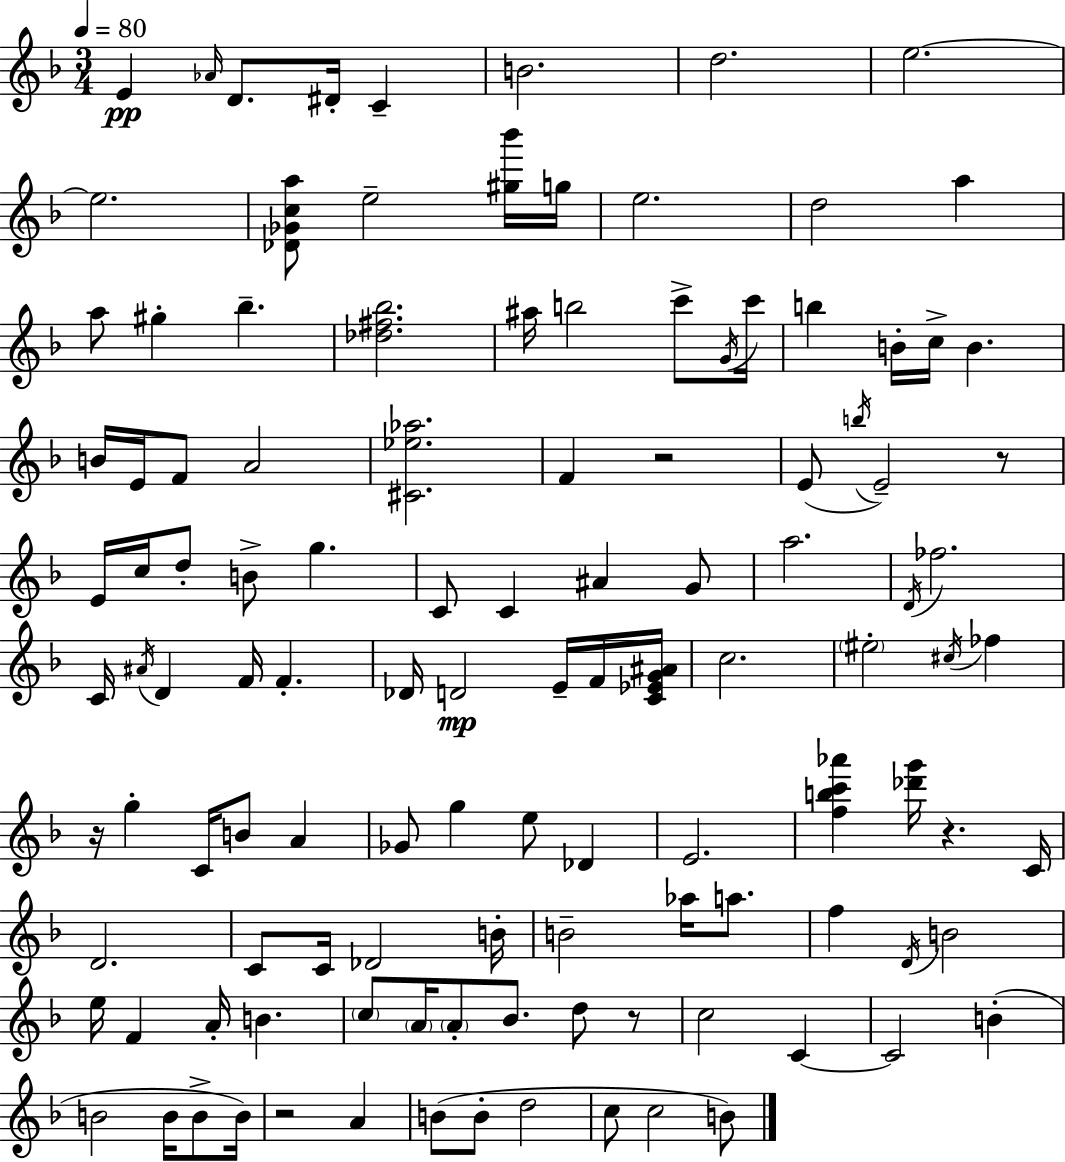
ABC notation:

X:1
T:
M:3/4
L:1/8
Q:1/4=80
K:Dm
!pp!E2 {_A/2} D3/2 .^D/2 !tenuto!C2 | =B6 | d6 | e6- |
e6 | [_D_Gca] !tenuto!e4 [^gb']/2 =g/2 | e6 | d4 a2 |
a .^g2 !tenuto!b3 | [_d^fb]6 | ^a/2 =b4 !accent!c' {/G/2} c'/2 | =b2 .=B/2 !accent!c/2 =B3 |
=B/2 E/2 F A4 | [^C_e_a]6 | F2 z4 | (E {/=b/2} !tenuto!E4) z |
E/2 c/2 .d !accent!=B g3 | C C2 ^A2 G | a6 | {/D/2} _f6 |
C/2 {/^A/2} D2 F/2 .F3 | _D/2 !mp!=D4 !tenuto!E/2 F/2 [C_EG^A]/2 | c6 | .^e4 {/^c/2} _f2 |
z/2 .g2 C/2 =B A2 | _G =g2 e _D2 | E6 | [f=bc'_a']2 [_d'g']/2 z3 C/2 |
D6 | C C/2 _D4 .=B/2 | !tenuto!=B4 _a/2 =a3/2 | f2 {/D/2} =B4 |
e/2 F2 .A/2 =B3 | c A/2 .A B3/2 d z | c4 C2- | C4 (.=B2 |
=B4 =B/2 !accent!=B =B/2) | z4 A2 | (=B .=B d4 | c c4 =B) |]